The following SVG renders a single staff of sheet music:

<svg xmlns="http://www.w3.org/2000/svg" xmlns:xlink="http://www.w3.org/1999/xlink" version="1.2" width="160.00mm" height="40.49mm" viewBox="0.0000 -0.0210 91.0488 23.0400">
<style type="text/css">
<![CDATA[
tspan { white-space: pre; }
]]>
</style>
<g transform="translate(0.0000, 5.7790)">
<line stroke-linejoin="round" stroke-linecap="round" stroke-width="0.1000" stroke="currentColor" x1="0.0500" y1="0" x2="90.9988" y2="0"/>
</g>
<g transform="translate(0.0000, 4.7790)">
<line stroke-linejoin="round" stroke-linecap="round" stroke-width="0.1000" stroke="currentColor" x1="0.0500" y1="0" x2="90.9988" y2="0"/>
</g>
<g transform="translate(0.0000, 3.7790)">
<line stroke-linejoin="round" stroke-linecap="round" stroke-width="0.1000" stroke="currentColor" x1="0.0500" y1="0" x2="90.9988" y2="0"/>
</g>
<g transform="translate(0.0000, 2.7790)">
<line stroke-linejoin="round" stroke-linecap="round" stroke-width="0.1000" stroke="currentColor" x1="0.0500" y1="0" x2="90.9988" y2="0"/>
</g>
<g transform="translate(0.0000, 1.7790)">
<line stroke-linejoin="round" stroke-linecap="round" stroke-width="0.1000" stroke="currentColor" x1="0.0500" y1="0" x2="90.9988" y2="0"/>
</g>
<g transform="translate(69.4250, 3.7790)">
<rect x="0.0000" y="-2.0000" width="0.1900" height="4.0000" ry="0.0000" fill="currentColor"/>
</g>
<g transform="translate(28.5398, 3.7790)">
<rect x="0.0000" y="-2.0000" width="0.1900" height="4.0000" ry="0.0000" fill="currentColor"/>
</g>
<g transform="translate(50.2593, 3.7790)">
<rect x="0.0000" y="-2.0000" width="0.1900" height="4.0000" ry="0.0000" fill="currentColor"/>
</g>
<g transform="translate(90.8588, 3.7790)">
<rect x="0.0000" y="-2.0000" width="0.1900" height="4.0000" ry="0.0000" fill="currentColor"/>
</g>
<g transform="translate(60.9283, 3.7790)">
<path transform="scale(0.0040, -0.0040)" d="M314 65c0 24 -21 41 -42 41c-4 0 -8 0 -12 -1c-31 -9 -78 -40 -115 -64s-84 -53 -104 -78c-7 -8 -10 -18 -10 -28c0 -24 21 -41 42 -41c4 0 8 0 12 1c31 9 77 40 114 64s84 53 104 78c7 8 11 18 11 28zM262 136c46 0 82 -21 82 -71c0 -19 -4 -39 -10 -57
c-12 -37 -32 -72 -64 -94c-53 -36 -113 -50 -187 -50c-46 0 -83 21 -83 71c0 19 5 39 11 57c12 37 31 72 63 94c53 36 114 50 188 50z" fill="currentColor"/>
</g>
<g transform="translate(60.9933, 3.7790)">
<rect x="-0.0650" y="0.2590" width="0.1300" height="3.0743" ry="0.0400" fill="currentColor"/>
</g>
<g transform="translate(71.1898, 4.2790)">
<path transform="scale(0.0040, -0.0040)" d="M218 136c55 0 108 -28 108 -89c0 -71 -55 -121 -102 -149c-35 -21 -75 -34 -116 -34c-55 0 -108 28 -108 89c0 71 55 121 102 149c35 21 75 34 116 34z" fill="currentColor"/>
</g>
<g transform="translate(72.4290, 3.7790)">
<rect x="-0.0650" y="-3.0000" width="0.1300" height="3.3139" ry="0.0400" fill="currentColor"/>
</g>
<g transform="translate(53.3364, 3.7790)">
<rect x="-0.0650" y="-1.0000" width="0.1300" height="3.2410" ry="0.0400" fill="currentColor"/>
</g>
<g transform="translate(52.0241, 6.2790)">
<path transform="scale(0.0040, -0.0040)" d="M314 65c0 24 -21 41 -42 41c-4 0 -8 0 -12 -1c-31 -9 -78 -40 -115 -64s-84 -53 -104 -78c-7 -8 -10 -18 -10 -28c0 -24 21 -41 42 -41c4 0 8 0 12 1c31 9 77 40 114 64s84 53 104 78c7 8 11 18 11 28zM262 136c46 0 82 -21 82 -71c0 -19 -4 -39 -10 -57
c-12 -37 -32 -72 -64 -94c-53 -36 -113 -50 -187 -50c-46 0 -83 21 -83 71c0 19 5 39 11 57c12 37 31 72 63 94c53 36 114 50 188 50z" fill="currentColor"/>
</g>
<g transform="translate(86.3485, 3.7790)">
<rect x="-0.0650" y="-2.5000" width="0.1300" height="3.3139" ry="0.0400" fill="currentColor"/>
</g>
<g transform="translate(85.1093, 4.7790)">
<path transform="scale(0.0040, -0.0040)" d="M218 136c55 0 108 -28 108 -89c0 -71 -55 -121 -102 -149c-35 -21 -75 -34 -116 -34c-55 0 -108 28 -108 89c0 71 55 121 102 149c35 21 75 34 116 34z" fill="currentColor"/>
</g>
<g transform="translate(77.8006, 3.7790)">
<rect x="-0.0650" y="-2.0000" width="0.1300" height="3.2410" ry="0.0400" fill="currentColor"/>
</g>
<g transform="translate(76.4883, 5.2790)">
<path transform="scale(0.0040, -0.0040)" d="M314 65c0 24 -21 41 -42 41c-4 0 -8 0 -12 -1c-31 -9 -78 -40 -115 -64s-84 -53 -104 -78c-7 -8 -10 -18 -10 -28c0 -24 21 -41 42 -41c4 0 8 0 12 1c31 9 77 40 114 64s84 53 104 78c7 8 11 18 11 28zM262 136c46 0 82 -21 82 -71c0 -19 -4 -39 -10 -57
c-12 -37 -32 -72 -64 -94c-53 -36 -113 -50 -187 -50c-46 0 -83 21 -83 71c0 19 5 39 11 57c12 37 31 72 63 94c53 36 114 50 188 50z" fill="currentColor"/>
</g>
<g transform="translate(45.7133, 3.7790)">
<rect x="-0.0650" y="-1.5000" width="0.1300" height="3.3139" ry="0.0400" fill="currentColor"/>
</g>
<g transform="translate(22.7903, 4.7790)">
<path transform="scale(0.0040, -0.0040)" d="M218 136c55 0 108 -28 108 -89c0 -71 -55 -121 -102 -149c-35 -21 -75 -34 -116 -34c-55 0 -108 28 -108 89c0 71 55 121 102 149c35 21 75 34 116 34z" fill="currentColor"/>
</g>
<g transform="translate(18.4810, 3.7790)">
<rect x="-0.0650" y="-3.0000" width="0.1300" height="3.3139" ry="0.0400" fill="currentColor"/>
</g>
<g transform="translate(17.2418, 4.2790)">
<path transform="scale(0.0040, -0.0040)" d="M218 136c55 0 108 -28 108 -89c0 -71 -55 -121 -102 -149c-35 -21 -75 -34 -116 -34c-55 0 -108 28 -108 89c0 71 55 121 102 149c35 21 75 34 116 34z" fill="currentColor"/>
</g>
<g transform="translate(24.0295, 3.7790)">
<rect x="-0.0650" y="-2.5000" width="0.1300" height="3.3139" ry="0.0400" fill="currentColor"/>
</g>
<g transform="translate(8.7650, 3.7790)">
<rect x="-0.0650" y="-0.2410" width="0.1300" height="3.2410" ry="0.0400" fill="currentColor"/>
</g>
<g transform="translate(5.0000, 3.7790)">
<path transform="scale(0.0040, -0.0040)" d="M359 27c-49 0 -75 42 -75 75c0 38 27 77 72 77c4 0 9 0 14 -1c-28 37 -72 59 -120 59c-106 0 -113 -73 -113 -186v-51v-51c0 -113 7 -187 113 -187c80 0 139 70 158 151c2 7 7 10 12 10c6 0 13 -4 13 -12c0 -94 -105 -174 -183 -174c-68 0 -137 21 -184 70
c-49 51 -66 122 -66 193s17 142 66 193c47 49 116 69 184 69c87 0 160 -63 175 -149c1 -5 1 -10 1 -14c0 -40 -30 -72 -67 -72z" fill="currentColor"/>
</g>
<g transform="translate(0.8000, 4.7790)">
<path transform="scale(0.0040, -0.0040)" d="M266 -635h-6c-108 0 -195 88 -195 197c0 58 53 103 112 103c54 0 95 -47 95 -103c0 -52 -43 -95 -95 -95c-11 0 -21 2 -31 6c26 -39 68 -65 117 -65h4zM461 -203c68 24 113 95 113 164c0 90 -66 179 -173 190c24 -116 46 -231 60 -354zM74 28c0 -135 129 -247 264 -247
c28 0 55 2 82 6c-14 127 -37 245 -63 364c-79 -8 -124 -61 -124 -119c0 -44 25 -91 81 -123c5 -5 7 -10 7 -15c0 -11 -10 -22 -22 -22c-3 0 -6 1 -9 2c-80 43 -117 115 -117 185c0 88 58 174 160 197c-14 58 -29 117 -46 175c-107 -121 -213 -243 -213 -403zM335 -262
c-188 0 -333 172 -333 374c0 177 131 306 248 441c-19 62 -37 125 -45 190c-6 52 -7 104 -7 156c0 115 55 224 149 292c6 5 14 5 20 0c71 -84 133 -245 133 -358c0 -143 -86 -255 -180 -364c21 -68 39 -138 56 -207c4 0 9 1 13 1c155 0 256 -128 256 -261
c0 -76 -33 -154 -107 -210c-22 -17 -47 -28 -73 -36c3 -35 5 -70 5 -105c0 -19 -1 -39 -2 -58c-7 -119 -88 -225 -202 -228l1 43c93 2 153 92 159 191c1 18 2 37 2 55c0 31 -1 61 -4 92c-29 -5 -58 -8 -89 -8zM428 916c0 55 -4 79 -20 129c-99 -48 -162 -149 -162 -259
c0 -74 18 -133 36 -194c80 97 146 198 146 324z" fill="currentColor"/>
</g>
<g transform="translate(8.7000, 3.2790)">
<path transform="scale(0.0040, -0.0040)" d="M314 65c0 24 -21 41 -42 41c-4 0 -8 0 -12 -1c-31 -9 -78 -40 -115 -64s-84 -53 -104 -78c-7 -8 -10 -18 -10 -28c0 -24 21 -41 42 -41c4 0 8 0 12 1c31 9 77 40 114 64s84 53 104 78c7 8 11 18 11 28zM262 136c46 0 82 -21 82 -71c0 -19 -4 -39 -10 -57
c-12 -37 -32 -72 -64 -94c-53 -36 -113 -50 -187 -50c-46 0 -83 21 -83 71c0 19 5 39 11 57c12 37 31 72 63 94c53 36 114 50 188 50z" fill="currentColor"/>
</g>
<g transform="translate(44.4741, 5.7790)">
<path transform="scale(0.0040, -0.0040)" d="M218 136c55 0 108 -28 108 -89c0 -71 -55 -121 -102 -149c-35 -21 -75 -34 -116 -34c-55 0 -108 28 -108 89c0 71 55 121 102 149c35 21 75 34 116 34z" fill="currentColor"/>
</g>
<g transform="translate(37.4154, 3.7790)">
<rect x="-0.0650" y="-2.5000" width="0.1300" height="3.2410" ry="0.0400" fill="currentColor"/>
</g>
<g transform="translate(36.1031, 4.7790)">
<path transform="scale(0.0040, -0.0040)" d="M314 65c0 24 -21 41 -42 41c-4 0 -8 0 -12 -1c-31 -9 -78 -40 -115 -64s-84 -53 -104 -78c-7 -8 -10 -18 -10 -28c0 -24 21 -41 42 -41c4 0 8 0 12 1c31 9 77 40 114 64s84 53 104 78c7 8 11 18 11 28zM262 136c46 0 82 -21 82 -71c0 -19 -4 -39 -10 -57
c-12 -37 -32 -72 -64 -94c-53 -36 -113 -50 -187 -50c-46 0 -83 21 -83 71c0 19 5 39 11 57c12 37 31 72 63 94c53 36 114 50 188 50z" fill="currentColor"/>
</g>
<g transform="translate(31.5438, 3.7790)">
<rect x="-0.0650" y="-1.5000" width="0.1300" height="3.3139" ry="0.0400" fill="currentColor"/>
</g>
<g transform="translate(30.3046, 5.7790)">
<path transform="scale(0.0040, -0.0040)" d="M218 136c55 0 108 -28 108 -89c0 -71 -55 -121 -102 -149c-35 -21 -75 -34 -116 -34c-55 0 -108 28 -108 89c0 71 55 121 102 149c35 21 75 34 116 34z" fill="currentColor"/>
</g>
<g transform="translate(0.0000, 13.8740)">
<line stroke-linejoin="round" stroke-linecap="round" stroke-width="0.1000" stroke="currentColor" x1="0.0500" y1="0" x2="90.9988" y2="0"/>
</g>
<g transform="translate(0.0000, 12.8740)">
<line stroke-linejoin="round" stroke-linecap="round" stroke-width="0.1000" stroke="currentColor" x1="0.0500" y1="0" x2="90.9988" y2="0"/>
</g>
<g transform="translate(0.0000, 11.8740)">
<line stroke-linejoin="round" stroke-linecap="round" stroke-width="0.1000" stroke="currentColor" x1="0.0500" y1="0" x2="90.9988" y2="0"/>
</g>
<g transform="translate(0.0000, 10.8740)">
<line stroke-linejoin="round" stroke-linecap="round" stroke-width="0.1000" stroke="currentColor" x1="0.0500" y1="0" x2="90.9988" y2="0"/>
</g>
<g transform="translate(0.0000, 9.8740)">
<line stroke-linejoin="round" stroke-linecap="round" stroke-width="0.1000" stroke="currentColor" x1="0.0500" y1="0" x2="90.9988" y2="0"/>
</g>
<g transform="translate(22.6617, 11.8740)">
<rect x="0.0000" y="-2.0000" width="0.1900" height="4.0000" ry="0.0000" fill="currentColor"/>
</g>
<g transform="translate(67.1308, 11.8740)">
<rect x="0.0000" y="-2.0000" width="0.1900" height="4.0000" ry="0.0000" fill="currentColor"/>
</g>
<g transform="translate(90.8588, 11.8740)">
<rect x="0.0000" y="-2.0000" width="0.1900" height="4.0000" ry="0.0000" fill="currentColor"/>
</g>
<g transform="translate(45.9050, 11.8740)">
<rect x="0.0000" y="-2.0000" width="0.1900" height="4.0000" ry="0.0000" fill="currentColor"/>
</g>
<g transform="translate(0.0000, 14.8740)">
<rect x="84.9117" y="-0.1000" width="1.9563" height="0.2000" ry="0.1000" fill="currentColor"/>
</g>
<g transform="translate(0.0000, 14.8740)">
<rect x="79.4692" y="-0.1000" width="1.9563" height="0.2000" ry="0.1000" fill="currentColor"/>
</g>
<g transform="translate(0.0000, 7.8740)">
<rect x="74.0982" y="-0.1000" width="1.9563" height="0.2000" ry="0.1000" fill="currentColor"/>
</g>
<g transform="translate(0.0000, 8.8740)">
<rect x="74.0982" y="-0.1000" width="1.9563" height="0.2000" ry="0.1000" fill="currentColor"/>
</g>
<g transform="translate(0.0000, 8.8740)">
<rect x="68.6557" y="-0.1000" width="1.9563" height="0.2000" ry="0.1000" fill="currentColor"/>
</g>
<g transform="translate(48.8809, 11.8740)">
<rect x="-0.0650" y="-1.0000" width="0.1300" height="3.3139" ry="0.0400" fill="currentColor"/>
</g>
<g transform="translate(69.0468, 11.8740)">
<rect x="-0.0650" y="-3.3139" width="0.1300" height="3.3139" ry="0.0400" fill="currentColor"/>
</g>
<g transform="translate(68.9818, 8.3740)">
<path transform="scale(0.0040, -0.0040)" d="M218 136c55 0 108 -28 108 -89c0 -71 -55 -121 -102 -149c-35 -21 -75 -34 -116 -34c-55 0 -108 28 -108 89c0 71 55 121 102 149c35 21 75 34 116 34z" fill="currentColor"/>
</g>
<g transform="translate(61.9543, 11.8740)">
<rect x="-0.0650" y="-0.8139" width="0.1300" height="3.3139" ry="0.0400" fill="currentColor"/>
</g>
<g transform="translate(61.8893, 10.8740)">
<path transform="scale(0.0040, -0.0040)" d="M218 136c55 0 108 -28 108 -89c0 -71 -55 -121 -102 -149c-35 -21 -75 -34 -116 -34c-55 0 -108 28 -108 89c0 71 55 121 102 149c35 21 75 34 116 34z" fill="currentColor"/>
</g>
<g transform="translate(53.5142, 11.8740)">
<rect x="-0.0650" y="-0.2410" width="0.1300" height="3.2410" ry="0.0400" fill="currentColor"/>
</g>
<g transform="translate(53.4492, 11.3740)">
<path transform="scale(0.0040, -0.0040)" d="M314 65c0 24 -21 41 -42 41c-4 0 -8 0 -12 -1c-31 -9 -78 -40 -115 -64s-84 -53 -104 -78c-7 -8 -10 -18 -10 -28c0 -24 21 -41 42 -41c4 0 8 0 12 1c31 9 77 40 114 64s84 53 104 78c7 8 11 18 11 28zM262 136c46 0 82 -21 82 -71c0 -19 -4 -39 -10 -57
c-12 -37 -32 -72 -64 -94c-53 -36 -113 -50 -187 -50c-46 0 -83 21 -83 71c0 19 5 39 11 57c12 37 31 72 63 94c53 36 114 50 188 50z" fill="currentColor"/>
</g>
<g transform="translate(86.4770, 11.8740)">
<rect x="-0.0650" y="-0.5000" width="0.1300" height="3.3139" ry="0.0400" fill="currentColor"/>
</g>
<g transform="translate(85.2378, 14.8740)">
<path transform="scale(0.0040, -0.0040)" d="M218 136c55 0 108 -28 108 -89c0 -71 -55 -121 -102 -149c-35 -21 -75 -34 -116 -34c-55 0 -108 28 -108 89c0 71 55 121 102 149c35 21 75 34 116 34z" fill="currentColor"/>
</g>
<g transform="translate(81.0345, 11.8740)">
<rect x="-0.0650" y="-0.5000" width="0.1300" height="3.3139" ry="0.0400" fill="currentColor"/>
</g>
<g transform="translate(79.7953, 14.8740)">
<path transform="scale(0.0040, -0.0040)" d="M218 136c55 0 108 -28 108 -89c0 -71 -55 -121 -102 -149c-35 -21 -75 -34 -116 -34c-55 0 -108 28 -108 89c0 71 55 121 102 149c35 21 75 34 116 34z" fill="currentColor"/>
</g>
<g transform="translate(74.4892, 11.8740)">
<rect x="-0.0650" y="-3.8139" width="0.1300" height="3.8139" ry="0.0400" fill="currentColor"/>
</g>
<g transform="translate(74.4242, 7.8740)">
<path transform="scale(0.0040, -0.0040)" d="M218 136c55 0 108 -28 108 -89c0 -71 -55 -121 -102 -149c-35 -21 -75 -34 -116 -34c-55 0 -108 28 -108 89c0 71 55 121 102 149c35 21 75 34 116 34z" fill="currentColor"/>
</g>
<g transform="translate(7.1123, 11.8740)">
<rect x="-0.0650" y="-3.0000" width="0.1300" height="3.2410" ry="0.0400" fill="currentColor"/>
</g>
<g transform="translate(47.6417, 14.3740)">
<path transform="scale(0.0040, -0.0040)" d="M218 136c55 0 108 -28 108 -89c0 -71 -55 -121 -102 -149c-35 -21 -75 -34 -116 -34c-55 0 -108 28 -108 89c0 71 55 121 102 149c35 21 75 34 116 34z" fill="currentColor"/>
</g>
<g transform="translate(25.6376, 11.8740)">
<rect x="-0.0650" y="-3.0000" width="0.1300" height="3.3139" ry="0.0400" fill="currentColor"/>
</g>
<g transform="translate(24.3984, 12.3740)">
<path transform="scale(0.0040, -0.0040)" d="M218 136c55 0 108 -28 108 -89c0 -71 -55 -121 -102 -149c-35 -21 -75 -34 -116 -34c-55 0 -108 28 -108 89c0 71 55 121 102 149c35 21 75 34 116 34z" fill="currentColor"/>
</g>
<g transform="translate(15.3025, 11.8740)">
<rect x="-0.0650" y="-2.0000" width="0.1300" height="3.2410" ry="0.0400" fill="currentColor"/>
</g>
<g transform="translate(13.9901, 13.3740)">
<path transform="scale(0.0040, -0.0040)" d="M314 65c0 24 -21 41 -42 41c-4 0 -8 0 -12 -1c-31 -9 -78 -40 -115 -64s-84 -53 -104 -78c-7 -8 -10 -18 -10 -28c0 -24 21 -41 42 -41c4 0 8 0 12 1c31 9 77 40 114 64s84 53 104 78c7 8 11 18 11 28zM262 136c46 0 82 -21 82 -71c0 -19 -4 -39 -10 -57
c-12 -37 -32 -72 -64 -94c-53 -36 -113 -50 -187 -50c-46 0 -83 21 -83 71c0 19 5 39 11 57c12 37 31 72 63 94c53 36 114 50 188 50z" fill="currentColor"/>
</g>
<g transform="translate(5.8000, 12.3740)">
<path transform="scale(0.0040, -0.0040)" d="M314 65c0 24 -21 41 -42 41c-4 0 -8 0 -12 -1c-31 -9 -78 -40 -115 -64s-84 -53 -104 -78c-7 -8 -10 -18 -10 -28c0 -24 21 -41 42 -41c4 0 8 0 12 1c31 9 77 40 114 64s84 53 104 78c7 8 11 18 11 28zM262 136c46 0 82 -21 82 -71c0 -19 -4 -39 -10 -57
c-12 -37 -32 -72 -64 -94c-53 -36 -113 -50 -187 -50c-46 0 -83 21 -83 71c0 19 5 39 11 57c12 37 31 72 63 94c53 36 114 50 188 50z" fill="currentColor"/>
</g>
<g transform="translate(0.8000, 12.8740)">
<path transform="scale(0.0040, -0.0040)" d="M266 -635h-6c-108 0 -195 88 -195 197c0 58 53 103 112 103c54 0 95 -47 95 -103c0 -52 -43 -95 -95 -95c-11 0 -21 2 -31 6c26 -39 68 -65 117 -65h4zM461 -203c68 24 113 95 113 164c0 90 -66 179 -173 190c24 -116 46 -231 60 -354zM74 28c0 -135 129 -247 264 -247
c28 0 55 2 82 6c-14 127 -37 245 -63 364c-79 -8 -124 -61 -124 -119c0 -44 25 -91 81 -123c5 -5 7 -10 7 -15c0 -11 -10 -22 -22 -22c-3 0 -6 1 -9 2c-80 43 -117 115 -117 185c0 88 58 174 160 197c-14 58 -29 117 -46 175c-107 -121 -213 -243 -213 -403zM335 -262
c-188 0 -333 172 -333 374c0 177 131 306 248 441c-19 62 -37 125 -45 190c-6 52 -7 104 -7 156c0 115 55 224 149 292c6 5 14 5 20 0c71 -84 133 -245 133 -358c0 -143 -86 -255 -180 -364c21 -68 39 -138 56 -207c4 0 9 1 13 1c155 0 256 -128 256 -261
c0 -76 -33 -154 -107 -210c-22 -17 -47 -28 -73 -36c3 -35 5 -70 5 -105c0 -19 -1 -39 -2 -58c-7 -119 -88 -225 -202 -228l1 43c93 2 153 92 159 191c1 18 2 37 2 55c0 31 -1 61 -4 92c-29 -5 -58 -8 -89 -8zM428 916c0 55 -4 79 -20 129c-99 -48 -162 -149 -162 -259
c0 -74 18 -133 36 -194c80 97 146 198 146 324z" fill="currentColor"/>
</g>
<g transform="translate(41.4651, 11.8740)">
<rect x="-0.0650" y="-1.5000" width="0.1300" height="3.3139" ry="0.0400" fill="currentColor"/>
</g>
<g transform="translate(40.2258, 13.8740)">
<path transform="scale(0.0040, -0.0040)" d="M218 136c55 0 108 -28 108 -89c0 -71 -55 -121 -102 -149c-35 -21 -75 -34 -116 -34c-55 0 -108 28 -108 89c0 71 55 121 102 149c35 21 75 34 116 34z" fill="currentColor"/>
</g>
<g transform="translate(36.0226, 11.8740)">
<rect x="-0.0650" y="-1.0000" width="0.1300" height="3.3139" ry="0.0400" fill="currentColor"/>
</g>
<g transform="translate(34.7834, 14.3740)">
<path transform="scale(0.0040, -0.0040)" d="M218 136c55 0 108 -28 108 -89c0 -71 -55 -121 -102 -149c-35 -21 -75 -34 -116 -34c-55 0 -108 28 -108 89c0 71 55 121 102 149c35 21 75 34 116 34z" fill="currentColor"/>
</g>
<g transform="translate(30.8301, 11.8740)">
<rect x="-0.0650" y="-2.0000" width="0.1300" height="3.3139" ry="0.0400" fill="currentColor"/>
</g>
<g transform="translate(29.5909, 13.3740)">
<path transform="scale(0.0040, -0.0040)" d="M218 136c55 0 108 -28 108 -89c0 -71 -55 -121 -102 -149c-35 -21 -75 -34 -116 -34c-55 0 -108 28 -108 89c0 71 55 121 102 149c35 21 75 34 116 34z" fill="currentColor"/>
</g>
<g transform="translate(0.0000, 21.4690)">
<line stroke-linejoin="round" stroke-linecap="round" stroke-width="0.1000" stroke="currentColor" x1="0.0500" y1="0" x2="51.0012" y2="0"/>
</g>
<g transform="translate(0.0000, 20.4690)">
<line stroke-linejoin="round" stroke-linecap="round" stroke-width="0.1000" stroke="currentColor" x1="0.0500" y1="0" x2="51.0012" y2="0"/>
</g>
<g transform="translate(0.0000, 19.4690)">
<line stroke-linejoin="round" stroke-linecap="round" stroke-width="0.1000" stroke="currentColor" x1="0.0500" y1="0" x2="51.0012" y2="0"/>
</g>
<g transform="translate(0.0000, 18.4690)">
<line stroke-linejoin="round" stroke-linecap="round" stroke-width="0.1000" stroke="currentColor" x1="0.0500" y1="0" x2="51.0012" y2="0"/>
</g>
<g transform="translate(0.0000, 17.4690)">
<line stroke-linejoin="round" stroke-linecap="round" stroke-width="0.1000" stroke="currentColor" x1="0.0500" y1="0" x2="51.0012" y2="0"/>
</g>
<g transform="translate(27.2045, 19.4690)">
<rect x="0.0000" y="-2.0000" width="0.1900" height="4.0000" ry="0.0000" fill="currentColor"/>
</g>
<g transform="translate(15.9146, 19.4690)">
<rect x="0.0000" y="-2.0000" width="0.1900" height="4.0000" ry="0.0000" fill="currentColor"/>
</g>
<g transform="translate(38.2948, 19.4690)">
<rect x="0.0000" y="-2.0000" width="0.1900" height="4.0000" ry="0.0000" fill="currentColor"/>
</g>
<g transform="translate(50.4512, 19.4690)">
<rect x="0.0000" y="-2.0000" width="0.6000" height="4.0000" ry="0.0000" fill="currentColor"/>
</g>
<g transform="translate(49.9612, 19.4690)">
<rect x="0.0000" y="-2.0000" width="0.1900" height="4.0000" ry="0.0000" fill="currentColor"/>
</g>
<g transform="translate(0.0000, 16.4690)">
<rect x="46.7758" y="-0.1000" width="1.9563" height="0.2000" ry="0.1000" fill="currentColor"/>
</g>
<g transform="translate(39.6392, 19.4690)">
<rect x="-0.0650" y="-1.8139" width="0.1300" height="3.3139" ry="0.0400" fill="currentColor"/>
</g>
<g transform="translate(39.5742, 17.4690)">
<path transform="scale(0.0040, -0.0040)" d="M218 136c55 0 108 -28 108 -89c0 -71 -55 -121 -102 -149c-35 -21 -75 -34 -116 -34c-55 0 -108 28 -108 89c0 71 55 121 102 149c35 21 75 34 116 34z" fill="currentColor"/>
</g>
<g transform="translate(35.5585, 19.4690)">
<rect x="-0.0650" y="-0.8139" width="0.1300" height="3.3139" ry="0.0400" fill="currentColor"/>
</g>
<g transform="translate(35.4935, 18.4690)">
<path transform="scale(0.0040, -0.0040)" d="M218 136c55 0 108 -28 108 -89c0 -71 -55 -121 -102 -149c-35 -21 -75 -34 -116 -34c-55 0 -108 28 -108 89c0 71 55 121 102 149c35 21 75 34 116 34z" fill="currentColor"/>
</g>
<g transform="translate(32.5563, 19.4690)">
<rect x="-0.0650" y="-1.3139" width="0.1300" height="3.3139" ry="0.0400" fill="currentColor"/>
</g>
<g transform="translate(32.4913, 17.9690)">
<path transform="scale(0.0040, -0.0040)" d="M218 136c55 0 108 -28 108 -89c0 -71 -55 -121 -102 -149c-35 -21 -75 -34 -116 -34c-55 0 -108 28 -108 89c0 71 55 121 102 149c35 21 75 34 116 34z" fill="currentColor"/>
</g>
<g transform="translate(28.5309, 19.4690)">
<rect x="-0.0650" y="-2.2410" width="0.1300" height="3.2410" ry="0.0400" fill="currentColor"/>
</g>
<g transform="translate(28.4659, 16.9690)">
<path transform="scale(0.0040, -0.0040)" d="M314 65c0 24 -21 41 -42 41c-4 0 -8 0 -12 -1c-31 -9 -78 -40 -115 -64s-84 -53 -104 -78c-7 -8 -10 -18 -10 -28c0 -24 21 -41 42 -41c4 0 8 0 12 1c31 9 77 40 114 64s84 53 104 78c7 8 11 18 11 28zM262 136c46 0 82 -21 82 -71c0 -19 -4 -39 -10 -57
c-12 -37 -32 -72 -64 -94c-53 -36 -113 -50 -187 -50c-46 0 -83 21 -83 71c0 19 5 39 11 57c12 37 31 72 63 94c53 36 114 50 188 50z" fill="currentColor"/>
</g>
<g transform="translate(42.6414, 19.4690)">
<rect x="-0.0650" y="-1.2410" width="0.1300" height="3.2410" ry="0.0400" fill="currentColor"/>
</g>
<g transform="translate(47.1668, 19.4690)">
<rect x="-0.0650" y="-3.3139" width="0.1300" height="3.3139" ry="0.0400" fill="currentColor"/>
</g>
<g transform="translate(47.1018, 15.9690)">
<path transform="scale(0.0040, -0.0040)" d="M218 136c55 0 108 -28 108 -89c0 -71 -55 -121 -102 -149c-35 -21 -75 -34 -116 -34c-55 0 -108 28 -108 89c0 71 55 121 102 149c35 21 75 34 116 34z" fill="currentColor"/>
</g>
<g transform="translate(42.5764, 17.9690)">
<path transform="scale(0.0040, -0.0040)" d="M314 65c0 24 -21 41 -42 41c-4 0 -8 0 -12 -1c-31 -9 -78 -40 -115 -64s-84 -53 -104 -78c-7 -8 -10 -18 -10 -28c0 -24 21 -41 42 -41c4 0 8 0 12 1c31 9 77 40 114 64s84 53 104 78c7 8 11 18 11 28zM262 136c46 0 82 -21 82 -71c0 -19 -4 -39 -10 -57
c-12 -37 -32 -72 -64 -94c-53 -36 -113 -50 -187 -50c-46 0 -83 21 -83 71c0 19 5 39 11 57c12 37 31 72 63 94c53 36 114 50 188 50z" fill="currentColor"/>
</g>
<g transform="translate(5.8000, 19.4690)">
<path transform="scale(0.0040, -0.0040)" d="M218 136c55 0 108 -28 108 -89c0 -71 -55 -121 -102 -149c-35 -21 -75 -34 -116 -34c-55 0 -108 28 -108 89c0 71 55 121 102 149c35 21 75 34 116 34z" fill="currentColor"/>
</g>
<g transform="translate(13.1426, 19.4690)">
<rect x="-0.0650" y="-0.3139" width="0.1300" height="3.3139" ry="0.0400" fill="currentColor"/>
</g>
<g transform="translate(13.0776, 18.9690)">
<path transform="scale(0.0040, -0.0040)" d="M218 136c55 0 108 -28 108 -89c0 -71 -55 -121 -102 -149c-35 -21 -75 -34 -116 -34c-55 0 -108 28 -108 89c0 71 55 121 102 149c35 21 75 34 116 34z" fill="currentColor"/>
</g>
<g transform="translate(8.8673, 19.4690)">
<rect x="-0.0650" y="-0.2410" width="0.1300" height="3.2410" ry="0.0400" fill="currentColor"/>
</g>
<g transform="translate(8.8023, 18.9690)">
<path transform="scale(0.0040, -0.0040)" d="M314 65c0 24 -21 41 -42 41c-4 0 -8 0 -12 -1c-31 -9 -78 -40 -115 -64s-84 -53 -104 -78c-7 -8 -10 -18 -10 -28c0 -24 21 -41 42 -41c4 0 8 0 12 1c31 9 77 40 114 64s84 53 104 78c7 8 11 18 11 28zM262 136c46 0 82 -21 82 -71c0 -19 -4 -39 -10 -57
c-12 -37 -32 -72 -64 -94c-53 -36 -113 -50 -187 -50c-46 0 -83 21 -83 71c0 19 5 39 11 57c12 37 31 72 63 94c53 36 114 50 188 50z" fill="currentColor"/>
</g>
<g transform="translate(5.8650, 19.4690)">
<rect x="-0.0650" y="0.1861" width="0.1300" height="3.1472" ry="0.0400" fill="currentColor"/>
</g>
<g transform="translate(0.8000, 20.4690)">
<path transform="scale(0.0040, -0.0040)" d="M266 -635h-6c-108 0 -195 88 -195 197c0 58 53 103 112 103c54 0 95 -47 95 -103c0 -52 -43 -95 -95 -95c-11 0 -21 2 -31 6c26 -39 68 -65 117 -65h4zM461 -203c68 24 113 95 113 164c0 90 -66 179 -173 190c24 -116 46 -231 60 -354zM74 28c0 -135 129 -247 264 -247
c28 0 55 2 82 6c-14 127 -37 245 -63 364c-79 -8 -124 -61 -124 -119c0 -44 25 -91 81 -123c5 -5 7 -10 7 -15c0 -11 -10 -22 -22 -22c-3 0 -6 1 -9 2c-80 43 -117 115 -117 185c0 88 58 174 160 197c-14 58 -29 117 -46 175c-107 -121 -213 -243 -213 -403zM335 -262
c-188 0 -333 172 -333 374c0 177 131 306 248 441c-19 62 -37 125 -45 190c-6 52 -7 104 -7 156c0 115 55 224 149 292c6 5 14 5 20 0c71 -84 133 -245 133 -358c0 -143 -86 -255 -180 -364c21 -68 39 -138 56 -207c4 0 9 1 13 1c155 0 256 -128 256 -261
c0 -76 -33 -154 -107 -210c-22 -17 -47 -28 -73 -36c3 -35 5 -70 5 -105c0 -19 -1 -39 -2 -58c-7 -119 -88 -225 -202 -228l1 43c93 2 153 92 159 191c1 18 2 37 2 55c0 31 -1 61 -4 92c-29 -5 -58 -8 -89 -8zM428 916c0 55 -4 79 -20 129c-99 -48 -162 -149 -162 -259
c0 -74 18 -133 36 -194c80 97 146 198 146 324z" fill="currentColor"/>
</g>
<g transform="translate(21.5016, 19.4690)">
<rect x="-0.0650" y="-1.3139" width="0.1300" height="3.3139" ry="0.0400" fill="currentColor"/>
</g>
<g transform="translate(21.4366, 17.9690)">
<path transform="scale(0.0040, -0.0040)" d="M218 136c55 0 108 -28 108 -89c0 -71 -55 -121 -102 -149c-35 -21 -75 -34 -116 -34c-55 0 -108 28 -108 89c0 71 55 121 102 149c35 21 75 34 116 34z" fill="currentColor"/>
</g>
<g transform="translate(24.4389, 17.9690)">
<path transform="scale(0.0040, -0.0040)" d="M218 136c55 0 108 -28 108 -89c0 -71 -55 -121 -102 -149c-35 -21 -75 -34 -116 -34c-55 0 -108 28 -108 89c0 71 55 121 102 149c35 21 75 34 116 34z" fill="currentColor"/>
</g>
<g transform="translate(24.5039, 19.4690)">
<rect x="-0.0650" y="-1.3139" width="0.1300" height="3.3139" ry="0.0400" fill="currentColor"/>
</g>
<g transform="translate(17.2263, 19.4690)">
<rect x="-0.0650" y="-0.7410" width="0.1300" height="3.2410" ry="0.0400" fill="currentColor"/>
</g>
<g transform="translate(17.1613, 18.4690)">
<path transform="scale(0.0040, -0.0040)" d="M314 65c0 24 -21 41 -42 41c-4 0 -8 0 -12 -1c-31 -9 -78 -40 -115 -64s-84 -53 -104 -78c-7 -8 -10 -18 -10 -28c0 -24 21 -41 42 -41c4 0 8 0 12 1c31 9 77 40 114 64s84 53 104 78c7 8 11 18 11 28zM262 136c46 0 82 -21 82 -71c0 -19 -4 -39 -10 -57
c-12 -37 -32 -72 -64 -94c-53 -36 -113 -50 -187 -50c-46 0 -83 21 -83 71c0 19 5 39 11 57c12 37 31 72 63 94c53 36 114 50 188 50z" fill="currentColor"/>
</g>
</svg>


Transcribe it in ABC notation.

X:1
T:
M:C
L:1/8
K:C
c4 A2 G2 | E2 G4 E2 | D4 B4 | A2 F4 G2 |
A4 F4 | A2 F2 D2 E2 | D2 c4 d2 | b2 c'2 C2 C2 |
B2 c4 c2 | d4 e2 e2 | g4 e2 d2 | f2 e4 b2 |]